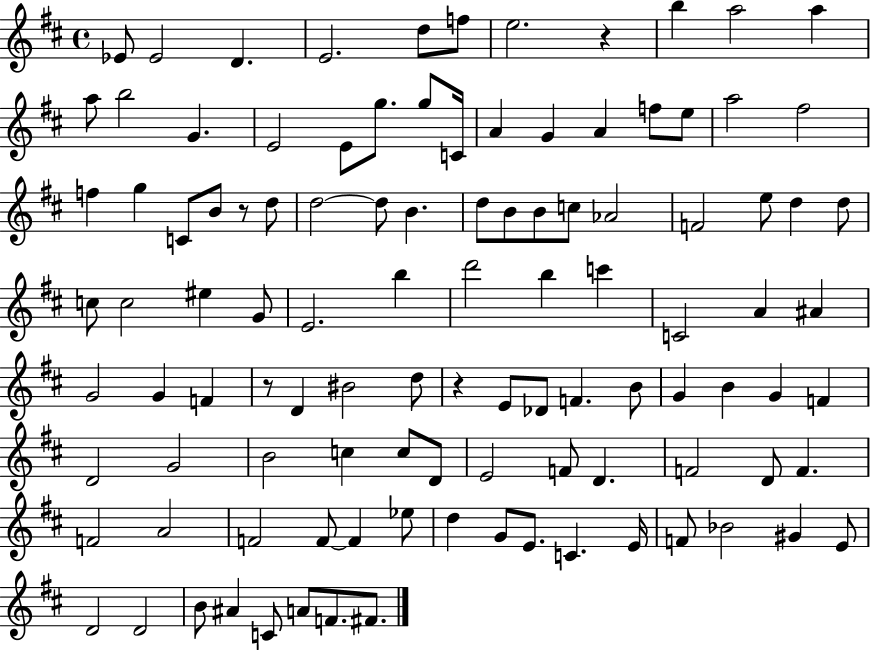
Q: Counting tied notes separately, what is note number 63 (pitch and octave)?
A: F4